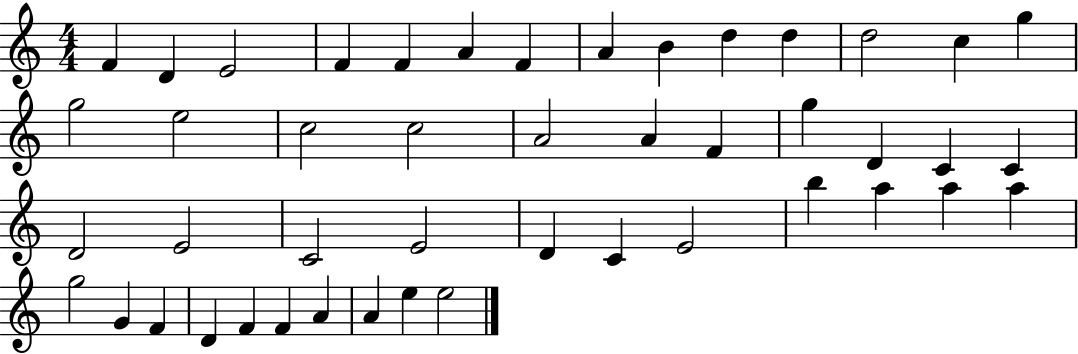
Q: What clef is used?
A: treble